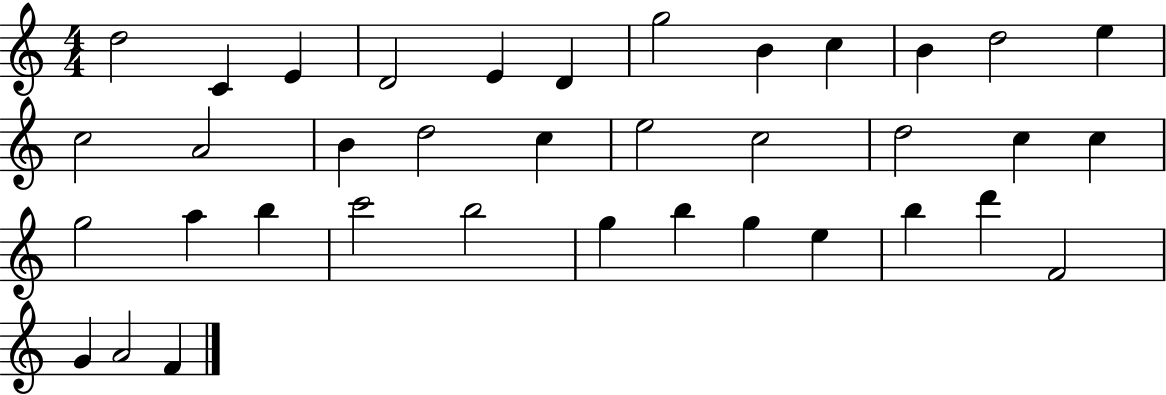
X:1
T:
M:4/4
L:1/8
K:C
d4 C2 E2 | D4 E2 D2 | g4 B2 c2 | B2 d4 e2 |
c4 A4 | B2 d4 c2 | e4 c4 | d4 c2 c2 |
g4 a2 b2 | c'4 b4 | g2 b2 g2 e2 | b2 d'2 F4 |
G2 A4 F2 |]